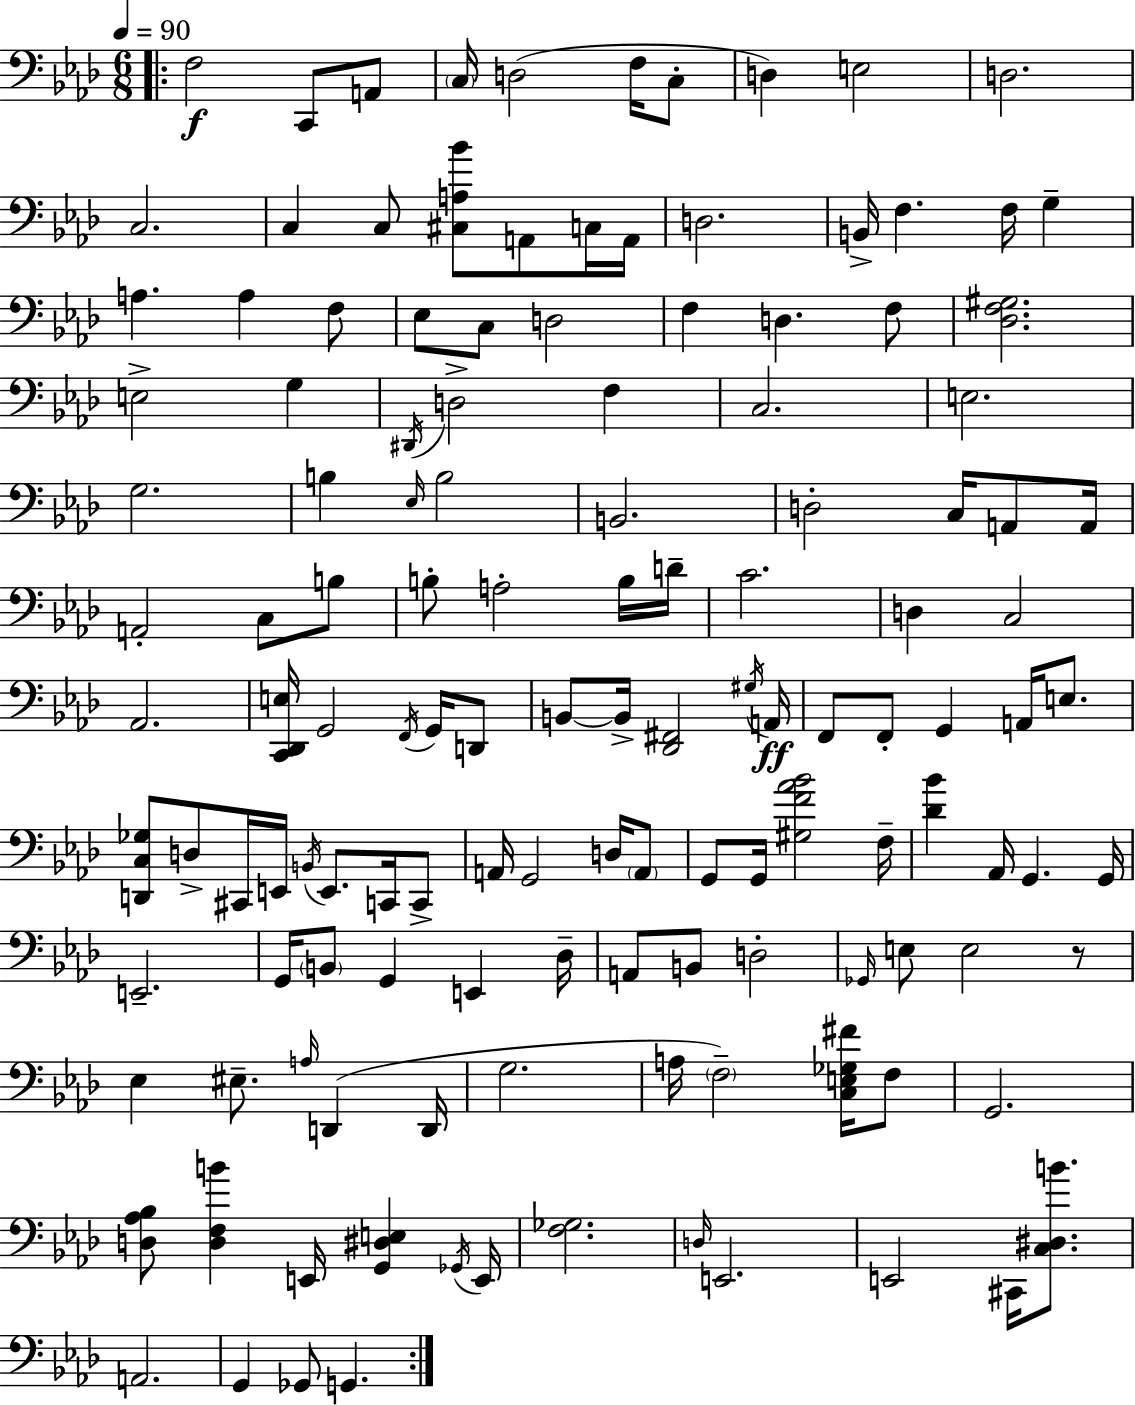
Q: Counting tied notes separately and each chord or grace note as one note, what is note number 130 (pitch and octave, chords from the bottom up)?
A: A2